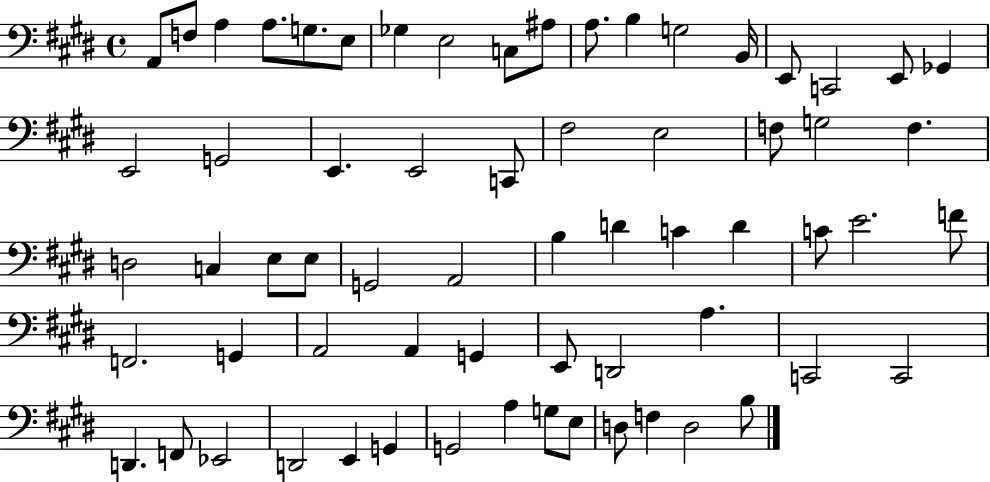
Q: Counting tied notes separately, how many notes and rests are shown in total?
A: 65